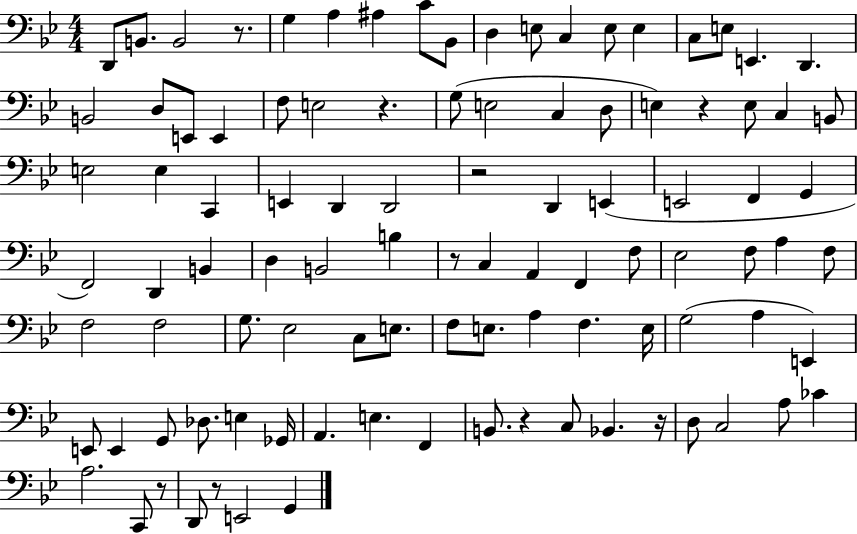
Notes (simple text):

D2/e B2/e. B2/h R/e. G3/q A3/q A#3/q C4/e Bb2/e D3/q E3/e C3/q E3/e E3/q C3/e E3/e E2/q. D2/q. B2/h D3/e E2/e E2/q F3/e E3/h R/q. G3/e E3/h C3/q D3/e E3/q R/q E3/e C3/q B2/e E3/h E3/q C2/q E2/q D2/q D2/h R/h D2/q E2/q E2/h F2/q G2/q F2/h D2/q B2/q D3/q B2/h B3/q R/e C3/q A2/q F2/q F3/e Eb3/h F3/e A3/q F3/e F3/h F3/h G3/e. Eb3/h C3/e E3/e. F3/e E3/e. A3/q F3/q. E3/s G3/h A3/q E2/q E2/e E2/q G2/e Db3/e. E3/q Gb2/s A2/q. E3/q. F2/q B2/e. R/q C3/e Bb2/q. R/s D3/e C3/h A3/e Cb4/q A3/h. C2/e R/e D2/e R/e E2/h G2/q